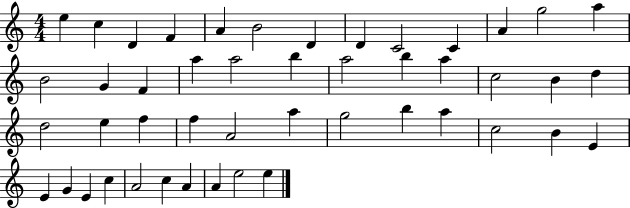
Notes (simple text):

E5/q C5/q D4/q F4/q A4/q B4/h D4/q D4/q C4/h C4/q A4/q G5/h A5/q B4/h G4/q F4/q A5/q A5/h B5/q A5/h B5/q A5/q C5/h B4/q D5/q D5/h E5/q F5/q F5/q A4/h A5/q G5/h B5/q A5/q C5/h B4/q E4/q E4/q G4/q E4/q C5/q A4/h C5/q A4/q A4/q E5/h E5/q